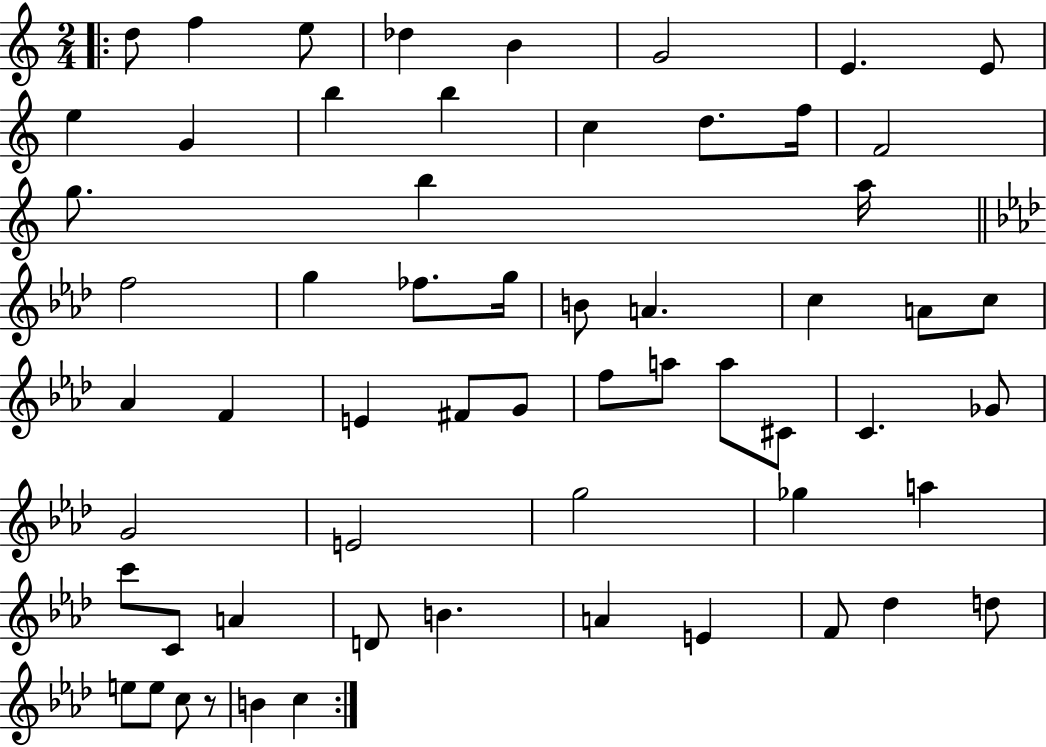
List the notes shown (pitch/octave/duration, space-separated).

D5/e F5/q E5/e Db5/q B4/q G4/h E4/q. E4/e E5/q G4/q B5/q B5/q C5/q D5/e. F5/s F4/h G5/e. B5/q A5/s F5/h G5/q Fb5/e. G5/s B4/e A4/q. C5/q A4/e C5/e Ab4/q F4/q E4/q F#4/e G4/e F5/e A5/e A5/e C#4/e C4/q. Gb4/e G4/h E4/h G5/h Gb5/q A5/q C6/e C4/e A4/q D4/e B4/q. A4/q E4/q F4/e Db5/q D5/e E5/e E5/e C5/e R/e B4/q C5/q